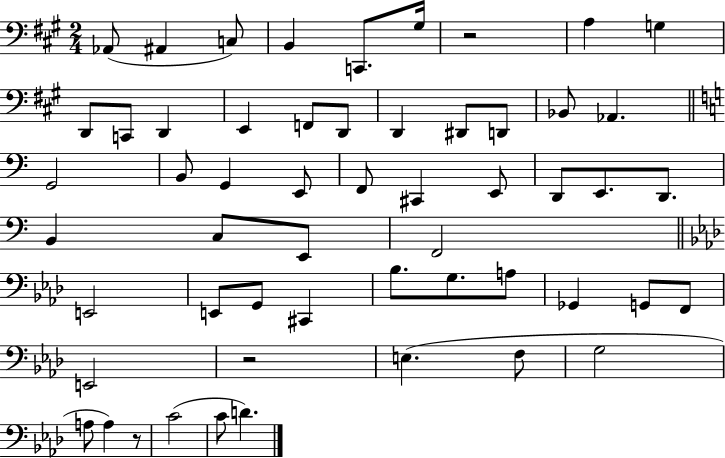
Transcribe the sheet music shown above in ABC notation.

X:1
T:
M:2/4
L:1/8
K:A clef=bass
(_A,, ^A,,2 =C,) | B,,2 =C,,3/2 G,/2 | z4 | A,2 =G,2 |
D,, =C,, D,,2 | E,,2 =F,, D,, | D,,2 ^D,, =D,, | _B,, _A,,3 ||
K:Am clef=bass
G,,4 | B,, G,,2 E,, | F,, ^C,,2 E,, | D,, E,,3/2 D,,3/2 |
B,,2 C, E,, | F,,4 ||
K:Fm clef=bass
=E,,4 | =E,, G,, ^C,,2 | B,3/2 G,3/2 =A, | _G,,2 =G,, F,, |
=E,,4 | z4 | (=E,3 F, | G,4 |
=A, =A,2) z | (C4 | C =D3) |]